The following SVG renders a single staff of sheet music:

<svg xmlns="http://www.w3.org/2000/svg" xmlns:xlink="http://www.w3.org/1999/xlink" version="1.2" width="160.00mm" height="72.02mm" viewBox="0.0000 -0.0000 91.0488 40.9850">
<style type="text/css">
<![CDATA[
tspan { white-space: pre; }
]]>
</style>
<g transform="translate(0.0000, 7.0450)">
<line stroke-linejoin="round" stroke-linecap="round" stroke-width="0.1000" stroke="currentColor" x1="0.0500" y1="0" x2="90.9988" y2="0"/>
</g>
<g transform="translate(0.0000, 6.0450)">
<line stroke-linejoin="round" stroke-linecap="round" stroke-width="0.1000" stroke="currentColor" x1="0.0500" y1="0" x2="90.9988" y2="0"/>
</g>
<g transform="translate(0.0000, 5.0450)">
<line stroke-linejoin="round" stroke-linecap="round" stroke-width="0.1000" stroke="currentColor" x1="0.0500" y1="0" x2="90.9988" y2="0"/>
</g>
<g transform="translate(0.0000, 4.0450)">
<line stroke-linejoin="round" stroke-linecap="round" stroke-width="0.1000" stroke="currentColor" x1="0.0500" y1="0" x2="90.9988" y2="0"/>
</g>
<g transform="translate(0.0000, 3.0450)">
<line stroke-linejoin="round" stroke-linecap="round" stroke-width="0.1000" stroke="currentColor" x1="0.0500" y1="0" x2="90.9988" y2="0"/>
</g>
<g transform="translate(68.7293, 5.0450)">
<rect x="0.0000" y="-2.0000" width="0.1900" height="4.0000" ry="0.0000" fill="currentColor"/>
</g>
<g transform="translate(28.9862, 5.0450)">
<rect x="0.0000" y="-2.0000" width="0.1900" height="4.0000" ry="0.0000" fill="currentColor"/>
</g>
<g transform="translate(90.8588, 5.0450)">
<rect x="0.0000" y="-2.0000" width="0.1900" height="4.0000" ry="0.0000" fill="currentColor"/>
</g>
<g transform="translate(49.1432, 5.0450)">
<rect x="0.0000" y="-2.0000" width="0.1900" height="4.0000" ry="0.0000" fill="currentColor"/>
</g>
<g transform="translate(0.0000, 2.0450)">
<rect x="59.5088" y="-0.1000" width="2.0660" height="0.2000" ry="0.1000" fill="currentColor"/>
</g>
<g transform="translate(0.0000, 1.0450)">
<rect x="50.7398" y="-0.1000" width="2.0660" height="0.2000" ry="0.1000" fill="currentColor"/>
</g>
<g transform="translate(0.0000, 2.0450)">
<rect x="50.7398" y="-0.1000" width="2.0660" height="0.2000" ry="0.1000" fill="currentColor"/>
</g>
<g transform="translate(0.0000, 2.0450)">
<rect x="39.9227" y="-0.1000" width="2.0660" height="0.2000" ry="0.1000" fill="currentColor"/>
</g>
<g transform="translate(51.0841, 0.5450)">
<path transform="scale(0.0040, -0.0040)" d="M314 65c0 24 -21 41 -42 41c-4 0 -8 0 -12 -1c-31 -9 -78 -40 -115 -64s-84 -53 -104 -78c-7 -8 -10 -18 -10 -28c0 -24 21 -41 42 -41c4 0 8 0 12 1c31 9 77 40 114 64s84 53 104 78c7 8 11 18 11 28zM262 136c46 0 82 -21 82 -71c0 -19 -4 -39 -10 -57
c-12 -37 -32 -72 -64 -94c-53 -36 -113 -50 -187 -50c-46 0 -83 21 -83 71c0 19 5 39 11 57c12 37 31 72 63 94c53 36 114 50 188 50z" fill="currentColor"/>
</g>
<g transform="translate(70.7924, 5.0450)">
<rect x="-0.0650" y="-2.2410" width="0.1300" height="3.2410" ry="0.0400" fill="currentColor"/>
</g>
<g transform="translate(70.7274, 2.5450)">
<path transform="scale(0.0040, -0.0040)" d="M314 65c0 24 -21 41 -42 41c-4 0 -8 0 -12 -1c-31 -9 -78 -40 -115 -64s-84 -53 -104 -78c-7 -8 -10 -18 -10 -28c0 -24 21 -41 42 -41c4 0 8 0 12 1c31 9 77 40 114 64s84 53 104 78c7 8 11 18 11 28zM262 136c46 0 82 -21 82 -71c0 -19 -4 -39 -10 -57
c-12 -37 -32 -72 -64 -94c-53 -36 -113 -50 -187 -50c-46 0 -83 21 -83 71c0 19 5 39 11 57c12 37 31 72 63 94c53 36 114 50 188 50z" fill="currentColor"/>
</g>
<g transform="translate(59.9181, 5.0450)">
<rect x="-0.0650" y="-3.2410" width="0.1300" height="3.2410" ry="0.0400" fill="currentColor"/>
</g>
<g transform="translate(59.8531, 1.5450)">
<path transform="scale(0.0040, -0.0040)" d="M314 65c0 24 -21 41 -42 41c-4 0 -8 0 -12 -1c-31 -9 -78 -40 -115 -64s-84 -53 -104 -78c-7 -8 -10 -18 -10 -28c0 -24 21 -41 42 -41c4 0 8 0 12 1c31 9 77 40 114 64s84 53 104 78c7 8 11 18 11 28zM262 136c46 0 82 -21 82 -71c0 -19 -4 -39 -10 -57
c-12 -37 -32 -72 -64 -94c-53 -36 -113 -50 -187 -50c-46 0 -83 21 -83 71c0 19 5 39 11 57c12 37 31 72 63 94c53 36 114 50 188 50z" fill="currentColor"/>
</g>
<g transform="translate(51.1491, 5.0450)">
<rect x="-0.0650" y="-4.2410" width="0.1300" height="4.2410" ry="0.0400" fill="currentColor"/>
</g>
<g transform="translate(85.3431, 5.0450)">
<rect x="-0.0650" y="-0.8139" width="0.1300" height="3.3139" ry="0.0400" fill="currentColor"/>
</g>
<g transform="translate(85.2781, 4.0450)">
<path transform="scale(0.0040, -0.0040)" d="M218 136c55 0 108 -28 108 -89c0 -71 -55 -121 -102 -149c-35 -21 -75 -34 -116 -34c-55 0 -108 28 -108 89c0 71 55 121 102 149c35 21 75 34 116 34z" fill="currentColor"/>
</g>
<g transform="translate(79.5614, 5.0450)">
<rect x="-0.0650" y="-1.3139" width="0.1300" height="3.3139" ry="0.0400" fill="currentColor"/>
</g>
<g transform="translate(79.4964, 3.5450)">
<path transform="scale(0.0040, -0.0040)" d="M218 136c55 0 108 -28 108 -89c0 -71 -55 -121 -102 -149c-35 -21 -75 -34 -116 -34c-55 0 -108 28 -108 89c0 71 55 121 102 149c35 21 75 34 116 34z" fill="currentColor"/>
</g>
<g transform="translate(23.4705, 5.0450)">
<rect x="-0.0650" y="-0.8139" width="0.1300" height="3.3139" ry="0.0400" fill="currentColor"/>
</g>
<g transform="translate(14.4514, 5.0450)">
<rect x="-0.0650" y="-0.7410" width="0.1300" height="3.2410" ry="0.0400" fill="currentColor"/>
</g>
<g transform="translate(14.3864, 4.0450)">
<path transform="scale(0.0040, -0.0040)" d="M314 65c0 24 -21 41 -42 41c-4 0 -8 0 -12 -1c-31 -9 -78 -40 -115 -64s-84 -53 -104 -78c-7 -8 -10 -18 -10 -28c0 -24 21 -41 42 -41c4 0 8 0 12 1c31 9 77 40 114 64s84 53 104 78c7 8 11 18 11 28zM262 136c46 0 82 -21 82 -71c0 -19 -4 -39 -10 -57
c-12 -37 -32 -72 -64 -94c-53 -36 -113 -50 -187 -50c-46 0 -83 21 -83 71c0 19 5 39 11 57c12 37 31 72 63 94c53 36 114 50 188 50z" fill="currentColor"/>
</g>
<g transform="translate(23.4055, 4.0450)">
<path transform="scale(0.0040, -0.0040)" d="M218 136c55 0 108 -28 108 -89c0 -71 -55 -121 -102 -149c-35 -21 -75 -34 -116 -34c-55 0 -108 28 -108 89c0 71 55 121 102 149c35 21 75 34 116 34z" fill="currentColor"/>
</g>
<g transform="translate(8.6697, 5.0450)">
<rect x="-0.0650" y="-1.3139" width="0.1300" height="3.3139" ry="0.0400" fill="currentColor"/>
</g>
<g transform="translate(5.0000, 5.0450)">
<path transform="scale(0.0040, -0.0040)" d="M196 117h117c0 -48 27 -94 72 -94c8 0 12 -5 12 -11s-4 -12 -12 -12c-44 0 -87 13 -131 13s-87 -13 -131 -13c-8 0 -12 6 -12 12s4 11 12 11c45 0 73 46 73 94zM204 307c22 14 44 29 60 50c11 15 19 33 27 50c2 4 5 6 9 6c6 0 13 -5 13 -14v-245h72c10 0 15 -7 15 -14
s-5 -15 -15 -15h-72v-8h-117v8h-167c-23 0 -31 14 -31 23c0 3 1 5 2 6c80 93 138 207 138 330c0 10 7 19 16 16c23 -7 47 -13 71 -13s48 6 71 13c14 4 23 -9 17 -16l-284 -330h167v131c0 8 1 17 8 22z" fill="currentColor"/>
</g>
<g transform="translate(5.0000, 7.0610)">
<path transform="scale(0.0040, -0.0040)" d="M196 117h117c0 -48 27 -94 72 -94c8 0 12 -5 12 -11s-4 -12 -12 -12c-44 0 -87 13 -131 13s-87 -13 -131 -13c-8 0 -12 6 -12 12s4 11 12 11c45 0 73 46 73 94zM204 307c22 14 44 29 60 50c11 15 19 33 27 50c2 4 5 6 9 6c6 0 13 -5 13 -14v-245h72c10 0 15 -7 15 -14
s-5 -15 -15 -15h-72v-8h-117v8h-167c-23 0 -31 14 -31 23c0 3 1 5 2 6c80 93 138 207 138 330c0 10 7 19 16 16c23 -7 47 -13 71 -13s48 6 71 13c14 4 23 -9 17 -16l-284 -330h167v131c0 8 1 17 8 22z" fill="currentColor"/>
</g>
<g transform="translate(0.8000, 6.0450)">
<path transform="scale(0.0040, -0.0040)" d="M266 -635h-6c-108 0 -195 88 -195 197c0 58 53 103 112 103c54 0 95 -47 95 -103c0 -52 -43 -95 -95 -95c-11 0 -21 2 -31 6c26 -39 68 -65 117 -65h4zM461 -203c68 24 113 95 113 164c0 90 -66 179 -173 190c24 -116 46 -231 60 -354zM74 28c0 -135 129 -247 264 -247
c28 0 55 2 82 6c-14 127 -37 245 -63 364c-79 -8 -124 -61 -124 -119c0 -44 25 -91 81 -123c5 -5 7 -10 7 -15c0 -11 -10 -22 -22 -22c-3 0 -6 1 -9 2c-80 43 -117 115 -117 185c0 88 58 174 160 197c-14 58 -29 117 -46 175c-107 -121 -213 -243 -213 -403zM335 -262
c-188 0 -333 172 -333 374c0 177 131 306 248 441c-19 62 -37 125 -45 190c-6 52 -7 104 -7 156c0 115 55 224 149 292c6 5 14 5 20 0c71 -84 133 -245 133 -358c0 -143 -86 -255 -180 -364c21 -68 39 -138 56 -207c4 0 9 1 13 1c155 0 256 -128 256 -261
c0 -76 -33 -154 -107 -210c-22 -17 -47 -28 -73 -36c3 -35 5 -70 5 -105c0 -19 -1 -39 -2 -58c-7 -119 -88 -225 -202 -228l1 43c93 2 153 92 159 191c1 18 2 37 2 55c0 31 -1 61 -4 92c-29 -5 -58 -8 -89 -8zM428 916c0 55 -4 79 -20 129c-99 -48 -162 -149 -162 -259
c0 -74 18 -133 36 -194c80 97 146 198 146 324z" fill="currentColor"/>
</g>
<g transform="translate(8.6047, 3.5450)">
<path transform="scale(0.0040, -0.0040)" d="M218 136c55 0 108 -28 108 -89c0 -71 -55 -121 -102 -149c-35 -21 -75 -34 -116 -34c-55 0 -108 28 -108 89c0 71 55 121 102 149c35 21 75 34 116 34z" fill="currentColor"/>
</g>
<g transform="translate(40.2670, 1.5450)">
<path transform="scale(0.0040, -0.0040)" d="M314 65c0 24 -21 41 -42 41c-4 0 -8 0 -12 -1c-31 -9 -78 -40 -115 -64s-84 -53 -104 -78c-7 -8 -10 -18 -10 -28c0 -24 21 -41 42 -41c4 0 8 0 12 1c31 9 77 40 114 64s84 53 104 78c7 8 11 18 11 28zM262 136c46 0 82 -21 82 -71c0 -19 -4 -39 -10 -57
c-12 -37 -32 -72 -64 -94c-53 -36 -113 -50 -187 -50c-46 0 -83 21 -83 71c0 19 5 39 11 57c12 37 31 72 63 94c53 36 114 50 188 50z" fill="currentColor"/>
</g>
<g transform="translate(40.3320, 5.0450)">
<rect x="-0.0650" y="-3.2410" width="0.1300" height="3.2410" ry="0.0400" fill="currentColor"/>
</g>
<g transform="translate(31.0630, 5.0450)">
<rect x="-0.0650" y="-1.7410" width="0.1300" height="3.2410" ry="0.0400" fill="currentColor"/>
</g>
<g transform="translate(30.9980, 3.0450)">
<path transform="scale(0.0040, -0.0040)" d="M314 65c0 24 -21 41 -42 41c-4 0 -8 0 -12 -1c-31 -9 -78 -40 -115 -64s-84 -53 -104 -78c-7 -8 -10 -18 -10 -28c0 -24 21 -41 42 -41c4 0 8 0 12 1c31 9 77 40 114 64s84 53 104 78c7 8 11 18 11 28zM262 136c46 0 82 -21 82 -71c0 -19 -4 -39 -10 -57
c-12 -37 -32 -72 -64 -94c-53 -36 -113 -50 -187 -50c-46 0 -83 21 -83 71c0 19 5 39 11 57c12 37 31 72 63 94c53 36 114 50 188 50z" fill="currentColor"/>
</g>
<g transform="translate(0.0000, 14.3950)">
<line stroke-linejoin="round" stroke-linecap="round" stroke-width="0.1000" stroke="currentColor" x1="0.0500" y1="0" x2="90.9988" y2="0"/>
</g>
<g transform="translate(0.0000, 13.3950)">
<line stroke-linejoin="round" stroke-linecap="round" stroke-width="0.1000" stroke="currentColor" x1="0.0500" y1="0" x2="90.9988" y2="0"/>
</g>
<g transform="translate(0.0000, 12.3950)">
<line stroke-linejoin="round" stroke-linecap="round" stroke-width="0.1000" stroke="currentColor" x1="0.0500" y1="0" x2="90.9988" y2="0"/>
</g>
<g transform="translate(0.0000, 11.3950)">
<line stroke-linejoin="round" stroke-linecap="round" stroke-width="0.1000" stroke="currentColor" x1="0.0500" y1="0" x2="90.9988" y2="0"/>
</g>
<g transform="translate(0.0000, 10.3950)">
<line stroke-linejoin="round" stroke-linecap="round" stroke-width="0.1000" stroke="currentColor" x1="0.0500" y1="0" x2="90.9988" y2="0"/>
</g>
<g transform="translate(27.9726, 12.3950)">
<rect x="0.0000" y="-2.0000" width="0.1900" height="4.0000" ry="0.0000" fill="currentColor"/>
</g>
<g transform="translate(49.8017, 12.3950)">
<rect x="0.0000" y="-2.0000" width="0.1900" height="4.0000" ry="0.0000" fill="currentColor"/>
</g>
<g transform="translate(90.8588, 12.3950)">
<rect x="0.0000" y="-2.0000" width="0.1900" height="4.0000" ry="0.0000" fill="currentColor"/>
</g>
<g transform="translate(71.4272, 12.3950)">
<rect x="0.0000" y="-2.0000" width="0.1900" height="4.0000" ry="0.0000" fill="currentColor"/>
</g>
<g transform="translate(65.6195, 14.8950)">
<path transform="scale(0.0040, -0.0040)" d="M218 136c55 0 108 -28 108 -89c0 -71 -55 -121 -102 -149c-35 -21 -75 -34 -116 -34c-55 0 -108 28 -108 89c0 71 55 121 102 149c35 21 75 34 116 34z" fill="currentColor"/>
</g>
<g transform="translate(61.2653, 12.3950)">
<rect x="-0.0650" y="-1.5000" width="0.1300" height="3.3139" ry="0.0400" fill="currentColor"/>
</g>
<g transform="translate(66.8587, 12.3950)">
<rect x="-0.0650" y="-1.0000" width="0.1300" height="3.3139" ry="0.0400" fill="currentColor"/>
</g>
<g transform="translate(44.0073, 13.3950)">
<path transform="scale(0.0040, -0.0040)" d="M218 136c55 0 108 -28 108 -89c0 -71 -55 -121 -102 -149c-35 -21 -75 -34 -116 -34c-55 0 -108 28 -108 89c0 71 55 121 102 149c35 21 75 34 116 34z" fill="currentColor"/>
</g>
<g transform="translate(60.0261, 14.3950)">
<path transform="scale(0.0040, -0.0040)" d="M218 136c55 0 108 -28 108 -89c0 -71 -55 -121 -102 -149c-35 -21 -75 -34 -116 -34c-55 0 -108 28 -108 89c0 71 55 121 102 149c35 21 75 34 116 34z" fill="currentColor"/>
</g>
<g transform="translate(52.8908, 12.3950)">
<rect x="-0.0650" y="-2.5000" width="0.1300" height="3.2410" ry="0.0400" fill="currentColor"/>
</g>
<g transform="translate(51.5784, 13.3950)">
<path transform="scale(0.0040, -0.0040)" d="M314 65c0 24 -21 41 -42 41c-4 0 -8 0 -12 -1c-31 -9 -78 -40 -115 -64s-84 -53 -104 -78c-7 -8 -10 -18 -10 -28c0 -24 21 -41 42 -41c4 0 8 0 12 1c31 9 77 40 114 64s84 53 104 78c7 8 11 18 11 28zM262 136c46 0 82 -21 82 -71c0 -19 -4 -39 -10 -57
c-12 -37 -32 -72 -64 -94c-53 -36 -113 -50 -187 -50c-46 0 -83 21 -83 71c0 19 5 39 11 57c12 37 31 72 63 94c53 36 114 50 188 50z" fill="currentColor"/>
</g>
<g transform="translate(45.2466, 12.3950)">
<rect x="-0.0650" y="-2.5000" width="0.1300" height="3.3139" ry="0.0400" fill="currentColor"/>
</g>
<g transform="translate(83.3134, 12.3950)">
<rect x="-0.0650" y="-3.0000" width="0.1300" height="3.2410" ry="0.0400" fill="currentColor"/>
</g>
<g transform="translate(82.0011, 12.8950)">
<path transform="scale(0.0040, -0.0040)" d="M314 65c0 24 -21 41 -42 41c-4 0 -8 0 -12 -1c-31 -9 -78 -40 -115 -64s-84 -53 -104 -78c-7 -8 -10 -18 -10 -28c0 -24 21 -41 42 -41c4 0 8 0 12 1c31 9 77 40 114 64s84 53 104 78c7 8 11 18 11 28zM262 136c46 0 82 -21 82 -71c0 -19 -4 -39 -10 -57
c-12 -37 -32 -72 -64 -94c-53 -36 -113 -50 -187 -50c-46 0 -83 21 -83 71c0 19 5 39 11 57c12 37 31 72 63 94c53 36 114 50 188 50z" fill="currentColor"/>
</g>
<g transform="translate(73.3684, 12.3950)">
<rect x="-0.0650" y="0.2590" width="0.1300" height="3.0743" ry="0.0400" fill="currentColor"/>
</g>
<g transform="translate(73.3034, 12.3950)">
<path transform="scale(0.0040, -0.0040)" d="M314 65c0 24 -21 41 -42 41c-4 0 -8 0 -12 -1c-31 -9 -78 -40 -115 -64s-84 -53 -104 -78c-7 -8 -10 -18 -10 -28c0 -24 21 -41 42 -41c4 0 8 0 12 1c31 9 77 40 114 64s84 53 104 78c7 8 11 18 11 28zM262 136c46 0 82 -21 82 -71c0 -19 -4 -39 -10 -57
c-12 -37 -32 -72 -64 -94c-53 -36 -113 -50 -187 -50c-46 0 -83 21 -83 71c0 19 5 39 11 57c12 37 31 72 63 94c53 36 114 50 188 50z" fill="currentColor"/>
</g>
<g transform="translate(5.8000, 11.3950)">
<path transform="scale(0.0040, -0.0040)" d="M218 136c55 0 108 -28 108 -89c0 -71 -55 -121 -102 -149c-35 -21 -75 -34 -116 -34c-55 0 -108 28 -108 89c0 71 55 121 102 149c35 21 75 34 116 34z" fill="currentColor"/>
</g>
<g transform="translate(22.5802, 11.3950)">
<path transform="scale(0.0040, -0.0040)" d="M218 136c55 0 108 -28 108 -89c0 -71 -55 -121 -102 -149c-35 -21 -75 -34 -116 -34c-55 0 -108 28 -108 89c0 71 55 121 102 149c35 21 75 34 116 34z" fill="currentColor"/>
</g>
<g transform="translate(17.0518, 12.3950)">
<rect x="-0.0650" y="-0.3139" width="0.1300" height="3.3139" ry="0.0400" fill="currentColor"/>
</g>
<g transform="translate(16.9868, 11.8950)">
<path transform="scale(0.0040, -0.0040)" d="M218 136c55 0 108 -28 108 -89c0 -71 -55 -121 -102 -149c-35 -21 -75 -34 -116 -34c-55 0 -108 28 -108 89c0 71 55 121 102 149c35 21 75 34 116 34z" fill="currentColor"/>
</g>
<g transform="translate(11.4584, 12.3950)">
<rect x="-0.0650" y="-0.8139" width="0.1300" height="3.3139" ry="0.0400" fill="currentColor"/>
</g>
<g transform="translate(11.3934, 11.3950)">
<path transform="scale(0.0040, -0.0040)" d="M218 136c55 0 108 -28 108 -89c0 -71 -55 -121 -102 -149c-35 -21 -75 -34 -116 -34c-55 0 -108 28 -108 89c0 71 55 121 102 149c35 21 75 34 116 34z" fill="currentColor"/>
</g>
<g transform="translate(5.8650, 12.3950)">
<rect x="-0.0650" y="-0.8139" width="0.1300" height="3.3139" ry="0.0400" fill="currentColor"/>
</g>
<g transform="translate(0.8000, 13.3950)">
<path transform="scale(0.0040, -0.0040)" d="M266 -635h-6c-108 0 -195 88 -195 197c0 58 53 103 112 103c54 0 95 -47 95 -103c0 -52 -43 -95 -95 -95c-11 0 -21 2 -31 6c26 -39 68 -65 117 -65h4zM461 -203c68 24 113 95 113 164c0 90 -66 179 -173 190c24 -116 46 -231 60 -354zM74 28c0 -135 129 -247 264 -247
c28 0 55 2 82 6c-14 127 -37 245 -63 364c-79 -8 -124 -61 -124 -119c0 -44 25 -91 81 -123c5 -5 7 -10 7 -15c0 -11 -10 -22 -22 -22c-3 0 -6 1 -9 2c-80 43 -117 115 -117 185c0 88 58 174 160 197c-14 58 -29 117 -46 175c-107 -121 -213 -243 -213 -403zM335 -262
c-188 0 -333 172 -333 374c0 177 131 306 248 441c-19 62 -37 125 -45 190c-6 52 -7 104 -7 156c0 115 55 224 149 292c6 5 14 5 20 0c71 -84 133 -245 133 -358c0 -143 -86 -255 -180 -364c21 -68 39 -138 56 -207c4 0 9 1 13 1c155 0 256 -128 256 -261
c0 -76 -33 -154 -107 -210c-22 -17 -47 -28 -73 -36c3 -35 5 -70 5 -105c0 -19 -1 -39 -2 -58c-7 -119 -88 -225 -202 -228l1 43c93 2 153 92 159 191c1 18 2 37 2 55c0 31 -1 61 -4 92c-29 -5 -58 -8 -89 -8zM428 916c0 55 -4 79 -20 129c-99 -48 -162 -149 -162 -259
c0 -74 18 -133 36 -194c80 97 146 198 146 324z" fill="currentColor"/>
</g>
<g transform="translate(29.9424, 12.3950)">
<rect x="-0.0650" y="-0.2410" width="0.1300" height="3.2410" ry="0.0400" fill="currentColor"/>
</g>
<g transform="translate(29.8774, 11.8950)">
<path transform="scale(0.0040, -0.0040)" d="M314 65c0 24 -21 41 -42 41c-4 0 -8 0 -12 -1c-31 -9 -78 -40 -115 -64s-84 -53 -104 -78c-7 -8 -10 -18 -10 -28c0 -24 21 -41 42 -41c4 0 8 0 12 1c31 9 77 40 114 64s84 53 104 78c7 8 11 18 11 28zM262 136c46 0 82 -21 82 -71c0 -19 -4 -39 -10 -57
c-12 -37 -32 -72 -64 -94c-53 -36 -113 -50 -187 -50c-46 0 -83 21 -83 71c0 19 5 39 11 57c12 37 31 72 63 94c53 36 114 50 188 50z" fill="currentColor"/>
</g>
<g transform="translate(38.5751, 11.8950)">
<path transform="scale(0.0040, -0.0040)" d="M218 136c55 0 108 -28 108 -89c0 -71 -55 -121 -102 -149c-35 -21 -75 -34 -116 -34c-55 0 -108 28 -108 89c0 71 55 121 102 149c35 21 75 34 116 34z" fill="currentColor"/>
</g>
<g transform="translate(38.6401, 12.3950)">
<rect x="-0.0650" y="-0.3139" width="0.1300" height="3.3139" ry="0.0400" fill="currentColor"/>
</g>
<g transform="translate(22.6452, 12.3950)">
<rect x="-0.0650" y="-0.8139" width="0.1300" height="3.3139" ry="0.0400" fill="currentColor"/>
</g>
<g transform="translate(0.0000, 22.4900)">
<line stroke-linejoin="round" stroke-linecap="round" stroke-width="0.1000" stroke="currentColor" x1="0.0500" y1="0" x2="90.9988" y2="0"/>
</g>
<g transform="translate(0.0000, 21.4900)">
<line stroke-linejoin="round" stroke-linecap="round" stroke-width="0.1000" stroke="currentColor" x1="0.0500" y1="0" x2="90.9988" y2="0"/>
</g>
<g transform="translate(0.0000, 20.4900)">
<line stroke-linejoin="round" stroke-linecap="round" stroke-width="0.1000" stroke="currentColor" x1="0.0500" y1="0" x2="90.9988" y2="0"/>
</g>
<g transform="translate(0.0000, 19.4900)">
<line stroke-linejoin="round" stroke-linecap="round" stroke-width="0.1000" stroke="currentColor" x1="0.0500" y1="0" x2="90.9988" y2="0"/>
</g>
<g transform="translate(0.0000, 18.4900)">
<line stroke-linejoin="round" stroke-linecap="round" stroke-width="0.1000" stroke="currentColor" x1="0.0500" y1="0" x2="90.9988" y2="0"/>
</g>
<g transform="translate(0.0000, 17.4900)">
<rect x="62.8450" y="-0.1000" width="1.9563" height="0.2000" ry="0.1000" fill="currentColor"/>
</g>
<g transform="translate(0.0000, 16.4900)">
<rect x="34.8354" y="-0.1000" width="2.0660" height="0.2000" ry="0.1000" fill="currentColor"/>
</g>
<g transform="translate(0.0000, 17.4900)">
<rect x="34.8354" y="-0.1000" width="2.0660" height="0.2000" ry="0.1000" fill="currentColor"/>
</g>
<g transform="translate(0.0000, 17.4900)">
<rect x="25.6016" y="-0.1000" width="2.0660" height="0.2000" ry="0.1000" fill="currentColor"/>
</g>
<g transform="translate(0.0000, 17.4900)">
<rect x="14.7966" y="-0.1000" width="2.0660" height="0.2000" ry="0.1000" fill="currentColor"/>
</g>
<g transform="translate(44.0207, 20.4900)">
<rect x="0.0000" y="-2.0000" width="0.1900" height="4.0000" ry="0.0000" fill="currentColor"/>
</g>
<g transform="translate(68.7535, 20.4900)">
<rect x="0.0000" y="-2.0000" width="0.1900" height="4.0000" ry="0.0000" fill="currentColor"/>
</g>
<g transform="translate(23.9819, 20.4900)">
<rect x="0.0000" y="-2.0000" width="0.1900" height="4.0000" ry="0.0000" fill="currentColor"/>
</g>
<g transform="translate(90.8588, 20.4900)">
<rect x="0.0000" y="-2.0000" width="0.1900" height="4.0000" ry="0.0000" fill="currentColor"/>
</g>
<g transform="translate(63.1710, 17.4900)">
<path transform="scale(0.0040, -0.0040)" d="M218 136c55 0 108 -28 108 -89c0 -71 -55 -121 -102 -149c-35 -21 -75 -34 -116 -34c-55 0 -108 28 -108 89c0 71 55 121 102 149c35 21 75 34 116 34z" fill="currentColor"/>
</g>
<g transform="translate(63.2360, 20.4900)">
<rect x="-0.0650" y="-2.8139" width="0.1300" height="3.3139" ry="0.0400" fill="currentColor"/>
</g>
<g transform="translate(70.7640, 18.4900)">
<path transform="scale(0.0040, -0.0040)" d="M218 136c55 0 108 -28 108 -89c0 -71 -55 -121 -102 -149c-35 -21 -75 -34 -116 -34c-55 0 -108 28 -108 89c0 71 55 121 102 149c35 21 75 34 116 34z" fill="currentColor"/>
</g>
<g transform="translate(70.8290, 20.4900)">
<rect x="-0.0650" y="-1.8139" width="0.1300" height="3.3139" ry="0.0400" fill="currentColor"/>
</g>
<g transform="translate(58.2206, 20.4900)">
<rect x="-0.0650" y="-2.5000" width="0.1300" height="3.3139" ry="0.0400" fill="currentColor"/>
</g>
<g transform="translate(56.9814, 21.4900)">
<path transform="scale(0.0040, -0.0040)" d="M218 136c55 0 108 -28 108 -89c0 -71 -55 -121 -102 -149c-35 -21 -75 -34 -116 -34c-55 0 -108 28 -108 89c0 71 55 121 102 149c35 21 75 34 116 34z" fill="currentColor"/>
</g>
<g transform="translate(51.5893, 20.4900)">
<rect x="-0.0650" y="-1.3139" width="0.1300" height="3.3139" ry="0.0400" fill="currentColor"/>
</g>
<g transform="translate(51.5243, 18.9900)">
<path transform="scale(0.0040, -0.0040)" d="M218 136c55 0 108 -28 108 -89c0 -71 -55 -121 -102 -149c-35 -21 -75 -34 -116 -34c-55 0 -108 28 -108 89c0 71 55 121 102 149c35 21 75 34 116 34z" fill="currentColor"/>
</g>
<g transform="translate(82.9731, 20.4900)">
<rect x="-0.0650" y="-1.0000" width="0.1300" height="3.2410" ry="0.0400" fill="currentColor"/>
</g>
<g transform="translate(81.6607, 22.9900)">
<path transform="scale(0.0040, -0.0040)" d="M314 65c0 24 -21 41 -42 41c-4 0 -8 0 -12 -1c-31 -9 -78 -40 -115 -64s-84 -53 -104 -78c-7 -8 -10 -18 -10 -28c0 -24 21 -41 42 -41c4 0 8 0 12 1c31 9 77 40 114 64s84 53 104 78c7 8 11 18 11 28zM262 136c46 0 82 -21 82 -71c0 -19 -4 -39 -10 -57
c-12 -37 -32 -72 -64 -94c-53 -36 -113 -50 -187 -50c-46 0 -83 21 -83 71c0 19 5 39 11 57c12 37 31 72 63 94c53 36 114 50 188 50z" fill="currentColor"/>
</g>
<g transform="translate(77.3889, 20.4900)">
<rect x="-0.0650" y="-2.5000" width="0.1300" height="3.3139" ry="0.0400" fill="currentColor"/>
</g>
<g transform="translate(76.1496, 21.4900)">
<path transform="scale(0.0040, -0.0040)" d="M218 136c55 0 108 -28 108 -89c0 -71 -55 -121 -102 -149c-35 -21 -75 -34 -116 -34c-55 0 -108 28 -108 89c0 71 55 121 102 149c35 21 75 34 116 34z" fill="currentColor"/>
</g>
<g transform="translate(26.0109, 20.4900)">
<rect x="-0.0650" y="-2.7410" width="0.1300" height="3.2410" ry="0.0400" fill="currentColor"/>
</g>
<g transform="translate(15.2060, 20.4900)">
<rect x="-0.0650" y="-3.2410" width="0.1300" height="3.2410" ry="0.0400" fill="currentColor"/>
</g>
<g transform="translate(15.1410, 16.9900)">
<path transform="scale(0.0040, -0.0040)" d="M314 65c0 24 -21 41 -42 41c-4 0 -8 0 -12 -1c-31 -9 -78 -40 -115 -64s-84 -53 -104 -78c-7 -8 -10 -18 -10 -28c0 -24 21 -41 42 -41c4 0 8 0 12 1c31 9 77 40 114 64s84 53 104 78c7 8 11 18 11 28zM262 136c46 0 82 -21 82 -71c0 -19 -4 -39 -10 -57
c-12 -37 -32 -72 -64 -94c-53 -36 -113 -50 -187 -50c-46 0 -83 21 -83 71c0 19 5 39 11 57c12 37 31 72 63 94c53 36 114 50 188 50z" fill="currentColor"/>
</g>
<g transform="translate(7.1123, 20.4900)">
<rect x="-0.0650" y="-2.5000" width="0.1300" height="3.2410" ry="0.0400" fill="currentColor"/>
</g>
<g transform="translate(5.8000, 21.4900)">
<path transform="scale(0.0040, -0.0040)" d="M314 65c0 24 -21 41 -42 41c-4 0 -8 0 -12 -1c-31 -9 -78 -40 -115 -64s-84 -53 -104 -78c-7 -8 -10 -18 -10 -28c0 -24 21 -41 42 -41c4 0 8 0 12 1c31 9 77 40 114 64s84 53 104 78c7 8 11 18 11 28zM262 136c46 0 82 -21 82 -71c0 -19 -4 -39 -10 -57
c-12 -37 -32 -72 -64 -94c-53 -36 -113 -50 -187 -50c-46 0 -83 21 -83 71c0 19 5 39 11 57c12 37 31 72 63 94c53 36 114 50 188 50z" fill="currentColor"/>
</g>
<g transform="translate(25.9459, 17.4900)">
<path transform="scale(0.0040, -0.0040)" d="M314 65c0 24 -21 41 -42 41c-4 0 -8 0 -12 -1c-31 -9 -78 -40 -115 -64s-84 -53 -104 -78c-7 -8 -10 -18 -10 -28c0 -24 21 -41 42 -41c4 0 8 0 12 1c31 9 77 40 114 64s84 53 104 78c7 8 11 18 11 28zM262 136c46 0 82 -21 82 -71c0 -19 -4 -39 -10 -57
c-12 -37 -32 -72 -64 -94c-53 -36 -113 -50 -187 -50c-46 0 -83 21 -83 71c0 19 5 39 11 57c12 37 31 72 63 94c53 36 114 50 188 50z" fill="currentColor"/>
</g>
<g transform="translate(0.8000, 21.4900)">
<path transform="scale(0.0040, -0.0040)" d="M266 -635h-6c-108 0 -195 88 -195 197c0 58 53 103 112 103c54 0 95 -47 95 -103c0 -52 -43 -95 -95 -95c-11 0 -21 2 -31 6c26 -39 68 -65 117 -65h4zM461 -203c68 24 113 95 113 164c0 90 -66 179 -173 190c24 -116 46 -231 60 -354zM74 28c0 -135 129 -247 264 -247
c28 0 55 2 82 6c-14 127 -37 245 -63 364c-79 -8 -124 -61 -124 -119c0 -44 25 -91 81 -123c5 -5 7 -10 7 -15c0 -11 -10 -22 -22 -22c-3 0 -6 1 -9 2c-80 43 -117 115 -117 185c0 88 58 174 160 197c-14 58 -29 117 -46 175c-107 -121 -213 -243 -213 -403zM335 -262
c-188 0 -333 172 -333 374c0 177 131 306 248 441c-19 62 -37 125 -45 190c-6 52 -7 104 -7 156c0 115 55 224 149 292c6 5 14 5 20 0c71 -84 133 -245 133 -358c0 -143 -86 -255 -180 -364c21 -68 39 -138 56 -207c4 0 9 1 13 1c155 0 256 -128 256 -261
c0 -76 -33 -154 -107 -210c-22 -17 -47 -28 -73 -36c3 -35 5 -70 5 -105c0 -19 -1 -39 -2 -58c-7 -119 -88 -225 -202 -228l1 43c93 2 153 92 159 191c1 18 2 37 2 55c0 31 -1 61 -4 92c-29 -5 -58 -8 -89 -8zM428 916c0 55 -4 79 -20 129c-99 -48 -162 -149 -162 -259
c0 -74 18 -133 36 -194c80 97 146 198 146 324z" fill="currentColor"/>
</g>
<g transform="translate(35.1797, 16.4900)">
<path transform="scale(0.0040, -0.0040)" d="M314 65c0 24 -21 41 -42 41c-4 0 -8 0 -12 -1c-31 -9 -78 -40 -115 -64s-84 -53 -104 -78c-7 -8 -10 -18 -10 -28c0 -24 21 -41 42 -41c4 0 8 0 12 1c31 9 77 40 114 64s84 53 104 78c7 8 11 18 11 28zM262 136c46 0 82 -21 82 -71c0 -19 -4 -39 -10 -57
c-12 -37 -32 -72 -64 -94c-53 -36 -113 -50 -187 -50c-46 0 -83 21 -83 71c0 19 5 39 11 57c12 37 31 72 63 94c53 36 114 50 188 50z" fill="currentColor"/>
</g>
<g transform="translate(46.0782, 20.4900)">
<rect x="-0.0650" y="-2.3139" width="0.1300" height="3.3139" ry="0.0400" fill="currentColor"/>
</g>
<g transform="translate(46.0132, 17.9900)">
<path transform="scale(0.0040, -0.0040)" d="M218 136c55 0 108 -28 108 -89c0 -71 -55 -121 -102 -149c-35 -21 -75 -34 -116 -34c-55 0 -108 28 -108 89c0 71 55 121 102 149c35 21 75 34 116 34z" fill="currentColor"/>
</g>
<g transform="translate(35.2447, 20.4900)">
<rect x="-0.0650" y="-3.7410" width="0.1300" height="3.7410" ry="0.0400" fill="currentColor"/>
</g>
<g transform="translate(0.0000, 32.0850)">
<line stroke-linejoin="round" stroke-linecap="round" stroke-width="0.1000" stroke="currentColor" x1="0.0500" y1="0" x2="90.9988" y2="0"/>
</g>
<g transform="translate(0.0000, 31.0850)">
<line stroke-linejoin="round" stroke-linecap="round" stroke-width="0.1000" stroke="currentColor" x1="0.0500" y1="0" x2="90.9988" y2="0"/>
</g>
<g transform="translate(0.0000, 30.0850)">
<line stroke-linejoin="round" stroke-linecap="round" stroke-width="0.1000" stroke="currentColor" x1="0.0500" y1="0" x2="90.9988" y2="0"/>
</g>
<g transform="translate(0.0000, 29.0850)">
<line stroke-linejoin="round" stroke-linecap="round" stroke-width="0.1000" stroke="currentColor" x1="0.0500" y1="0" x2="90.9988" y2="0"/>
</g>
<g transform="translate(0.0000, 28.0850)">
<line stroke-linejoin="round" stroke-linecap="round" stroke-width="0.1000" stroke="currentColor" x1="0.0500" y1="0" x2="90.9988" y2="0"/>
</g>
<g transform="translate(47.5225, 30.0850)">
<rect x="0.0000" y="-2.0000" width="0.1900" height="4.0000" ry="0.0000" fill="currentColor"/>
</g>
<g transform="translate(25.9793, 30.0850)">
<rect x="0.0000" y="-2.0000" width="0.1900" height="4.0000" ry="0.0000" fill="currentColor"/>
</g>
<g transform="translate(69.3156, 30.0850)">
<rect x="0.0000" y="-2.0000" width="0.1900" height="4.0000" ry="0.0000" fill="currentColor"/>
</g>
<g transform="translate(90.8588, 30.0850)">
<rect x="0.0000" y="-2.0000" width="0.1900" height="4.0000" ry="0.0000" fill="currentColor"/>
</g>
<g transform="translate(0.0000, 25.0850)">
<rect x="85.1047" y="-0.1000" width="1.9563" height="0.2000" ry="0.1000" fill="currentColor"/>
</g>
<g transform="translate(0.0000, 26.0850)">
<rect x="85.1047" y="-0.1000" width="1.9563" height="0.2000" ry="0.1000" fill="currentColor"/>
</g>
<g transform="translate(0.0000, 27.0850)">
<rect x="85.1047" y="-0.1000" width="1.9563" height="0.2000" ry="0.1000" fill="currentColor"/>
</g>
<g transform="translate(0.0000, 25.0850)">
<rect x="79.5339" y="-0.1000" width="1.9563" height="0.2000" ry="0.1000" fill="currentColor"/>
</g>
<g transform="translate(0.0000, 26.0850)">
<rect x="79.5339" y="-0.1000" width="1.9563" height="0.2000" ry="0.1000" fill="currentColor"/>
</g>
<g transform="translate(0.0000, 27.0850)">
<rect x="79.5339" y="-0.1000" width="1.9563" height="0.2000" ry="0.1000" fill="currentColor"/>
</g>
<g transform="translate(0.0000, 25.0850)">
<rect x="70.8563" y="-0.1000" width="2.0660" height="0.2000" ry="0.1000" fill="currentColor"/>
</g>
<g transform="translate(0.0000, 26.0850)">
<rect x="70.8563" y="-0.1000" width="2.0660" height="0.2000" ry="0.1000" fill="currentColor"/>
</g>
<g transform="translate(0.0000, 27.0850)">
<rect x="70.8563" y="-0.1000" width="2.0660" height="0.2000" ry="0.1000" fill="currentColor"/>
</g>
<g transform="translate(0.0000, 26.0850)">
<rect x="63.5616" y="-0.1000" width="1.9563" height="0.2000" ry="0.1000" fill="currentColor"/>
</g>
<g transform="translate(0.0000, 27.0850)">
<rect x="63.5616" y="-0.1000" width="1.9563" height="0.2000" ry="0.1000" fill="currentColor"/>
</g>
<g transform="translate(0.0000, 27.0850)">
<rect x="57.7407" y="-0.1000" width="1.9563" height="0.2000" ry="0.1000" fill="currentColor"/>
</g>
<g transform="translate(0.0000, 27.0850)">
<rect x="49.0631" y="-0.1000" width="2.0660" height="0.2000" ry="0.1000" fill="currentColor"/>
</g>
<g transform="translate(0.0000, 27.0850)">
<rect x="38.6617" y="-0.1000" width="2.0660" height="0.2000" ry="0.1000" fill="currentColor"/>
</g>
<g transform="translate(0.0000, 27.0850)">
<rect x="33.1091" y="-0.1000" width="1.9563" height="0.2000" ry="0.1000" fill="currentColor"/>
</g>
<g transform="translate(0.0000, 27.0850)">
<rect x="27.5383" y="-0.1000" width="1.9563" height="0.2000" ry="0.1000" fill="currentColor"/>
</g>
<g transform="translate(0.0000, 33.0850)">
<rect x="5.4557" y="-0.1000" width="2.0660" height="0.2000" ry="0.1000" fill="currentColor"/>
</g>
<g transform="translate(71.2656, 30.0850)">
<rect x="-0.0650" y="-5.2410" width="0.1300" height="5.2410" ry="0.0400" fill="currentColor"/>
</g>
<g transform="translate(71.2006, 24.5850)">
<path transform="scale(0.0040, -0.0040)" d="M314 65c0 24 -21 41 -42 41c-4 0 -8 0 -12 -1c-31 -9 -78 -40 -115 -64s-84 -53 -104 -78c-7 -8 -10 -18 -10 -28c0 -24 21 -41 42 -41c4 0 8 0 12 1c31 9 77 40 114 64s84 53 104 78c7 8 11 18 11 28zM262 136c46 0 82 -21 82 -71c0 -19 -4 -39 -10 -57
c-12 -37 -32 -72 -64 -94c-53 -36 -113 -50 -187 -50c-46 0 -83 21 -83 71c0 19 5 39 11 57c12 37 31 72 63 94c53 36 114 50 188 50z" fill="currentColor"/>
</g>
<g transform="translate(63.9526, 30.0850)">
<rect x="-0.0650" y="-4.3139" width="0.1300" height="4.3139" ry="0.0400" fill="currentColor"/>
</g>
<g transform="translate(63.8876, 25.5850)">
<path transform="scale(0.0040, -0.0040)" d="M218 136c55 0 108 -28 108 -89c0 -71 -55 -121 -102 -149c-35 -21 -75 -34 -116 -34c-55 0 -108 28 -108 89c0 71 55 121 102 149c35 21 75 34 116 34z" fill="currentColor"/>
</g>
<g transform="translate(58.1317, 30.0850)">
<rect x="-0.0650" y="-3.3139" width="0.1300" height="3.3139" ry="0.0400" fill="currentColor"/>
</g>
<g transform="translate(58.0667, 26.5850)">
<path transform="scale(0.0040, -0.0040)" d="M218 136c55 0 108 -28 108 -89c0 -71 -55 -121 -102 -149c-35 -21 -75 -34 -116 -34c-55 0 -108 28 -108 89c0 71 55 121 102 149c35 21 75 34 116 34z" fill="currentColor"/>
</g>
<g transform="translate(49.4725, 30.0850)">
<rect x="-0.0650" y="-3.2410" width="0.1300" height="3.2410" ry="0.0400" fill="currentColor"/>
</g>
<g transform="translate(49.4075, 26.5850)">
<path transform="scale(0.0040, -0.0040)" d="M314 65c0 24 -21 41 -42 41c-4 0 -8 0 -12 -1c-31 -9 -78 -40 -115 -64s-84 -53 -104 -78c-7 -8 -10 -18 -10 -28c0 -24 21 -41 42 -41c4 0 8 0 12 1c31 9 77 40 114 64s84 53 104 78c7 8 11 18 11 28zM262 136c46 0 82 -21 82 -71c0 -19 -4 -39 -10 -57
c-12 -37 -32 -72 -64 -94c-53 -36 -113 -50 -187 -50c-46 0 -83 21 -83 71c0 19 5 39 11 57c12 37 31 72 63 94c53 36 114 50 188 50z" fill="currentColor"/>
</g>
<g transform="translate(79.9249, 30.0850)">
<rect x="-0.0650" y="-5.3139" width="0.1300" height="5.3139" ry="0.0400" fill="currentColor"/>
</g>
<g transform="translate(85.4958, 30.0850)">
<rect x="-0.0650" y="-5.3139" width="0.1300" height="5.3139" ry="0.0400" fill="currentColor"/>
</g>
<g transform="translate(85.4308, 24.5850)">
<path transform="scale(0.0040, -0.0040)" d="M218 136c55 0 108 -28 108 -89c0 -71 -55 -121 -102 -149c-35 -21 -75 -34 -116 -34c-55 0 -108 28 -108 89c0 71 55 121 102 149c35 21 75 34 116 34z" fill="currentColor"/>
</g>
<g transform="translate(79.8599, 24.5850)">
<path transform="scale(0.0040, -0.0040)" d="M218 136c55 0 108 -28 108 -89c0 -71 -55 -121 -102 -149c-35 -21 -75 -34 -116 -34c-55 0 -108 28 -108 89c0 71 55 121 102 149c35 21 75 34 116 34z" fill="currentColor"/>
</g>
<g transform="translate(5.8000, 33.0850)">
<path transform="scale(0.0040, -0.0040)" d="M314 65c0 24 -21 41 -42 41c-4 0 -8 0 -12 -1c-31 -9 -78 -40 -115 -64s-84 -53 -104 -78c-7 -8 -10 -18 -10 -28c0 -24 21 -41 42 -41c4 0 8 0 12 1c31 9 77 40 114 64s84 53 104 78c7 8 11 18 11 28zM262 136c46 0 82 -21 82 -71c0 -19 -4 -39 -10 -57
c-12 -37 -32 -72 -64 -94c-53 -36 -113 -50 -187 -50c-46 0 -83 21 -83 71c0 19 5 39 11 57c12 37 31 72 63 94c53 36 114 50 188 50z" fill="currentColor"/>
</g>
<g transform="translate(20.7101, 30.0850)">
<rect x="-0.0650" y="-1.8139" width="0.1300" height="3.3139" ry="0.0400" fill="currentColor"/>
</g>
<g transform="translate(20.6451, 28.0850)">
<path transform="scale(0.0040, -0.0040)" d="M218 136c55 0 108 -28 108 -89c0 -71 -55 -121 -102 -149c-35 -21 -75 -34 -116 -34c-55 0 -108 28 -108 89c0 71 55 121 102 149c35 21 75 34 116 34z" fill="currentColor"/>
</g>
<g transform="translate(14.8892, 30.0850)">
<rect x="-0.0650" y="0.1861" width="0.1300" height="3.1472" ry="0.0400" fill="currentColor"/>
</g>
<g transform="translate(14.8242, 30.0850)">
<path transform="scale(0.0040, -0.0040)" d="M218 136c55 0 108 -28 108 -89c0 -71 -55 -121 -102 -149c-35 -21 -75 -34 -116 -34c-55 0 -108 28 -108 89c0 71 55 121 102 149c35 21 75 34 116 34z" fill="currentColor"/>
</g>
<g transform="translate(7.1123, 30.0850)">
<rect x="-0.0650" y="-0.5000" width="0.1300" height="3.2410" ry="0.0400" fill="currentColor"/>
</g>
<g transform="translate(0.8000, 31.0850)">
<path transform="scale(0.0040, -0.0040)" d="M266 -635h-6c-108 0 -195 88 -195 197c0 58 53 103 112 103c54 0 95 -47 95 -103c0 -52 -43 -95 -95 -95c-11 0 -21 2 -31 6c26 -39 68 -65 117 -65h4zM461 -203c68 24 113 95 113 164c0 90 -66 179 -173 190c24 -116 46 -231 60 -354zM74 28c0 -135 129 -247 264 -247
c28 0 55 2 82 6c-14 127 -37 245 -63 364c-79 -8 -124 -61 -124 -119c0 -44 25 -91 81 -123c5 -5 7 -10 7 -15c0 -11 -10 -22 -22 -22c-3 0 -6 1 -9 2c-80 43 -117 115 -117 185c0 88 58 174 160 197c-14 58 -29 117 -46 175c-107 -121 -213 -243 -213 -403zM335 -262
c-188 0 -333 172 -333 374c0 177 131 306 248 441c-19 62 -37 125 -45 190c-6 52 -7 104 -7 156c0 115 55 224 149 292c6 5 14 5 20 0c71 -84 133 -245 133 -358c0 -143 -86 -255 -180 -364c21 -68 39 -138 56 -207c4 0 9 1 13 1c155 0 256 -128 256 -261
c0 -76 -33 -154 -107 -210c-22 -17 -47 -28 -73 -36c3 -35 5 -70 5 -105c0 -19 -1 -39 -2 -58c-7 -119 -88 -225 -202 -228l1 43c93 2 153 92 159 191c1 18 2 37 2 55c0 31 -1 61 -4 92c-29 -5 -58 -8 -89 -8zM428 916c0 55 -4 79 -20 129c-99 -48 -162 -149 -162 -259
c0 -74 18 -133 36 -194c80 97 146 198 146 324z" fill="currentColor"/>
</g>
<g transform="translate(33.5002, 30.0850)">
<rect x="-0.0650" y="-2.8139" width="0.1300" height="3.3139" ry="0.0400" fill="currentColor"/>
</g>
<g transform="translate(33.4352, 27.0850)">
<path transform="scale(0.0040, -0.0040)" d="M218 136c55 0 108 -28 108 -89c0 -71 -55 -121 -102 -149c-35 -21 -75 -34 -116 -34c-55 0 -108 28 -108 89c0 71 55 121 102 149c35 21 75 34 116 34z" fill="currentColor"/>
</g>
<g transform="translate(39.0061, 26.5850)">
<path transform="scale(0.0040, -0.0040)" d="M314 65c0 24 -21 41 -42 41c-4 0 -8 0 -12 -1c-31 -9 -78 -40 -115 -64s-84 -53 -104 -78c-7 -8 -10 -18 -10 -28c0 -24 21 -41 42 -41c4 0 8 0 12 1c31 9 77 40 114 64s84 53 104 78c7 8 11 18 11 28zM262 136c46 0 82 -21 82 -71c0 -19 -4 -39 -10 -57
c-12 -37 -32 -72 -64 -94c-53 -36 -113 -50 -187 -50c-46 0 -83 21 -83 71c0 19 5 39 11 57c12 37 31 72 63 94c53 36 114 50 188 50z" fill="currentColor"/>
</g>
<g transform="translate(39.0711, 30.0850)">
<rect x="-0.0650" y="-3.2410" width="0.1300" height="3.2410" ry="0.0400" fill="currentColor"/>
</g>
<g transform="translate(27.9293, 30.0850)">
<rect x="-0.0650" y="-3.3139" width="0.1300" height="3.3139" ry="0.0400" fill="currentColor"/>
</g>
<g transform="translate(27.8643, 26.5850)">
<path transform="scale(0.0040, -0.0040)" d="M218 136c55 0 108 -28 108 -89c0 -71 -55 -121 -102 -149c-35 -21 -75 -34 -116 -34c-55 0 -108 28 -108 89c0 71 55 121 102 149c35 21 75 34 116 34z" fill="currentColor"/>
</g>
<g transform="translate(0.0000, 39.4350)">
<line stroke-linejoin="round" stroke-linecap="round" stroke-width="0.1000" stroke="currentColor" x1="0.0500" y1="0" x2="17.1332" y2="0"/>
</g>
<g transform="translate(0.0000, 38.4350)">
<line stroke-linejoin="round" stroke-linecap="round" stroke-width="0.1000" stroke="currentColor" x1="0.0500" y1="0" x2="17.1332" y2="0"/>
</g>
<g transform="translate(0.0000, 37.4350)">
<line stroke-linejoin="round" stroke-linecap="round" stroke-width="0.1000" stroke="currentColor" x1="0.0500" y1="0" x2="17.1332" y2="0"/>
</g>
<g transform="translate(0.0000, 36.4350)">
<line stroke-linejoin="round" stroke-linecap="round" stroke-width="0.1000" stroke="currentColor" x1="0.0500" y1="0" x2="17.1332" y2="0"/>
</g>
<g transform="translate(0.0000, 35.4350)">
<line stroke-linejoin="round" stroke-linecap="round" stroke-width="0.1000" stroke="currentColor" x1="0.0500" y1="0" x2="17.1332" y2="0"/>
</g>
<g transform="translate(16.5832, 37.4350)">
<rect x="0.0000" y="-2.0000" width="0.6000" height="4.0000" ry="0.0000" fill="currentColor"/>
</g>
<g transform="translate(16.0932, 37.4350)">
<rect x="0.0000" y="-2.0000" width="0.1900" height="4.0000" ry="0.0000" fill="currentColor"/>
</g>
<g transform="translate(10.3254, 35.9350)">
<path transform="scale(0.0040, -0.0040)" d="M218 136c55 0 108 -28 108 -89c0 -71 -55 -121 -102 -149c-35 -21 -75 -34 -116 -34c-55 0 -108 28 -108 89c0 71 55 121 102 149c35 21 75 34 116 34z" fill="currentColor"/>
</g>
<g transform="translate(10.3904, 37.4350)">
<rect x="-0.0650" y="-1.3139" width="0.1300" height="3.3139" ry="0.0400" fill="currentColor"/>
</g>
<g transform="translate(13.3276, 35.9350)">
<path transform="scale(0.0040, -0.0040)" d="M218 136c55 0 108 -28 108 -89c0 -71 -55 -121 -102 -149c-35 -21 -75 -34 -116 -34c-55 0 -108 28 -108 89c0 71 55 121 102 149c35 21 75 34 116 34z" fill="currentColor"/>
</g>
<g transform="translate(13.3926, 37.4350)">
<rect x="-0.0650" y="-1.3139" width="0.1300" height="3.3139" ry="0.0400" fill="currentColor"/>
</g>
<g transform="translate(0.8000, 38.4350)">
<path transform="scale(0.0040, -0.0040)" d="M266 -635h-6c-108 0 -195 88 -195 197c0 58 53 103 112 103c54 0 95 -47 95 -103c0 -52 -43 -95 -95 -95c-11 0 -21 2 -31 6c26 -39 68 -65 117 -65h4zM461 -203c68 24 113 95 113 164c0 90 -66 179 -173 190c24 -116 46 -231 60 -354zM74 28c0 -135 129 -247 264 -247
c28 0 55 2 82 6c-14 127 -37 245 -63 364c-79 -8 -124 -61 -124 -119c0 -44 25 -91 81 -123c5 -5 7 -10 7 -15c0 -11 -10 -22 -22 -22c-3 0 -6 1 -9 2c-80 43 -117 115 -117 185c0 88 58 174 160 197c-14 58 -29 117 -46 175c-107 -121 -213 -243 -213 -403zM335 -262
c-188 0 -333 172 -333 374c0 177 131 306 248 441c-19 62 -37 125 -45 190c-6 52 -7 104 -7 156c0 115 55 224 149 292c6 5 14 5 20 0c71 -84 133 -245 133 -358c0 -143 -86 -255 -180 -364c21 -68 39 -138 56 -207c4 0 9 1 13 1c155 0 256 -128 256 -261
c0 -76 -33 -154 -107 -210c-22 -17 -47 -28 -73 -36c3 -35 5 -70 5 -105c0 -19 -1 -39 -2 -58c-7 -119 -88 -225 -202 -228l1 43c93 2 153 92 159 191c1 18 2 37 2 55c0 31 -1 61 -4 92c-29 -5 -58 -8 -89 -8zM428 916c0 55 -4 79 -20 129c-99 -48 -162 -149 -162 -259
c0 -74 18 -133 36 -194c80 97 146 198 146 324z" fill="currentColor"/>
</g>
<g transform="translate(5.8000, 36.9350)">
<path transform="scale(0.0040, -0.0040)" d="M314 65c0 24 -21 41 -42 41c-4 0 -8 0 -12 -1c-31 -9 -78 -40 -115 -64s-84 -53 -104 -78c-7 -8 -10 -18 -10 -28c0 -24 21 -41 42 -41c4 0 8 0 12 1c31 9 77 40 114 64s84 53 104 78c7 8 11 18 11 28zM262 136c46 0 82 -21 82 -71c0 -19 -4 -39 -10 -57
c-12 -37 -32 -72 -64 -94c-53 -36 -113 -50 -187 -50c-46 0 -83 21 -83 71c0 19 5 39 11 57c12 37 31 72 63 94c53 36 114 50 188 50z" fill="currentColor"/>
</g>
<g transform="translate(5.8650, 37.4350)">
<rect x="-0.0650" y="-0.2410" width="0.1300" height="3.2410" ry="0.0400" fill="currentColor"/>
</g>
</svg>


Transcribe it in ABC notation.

X:1
T:
M:4/4
L:1/8
K:C
e2 d4 d2 | f4 b4 | d'4 b4 | g4 e2 d2 |
d2 d2 c2 d2 | c4 c2 G2 | G4 E2 D2 | B4 A4 |
G4 b4 | a4 c'4 | g2 e2 G2 a2 | f2 G2 D4 |
C4 B2 f2 | b2 a2 b4 | b4 b2 d'2 | f'4 f'2 f'2 |
c4 e2 e2 |]